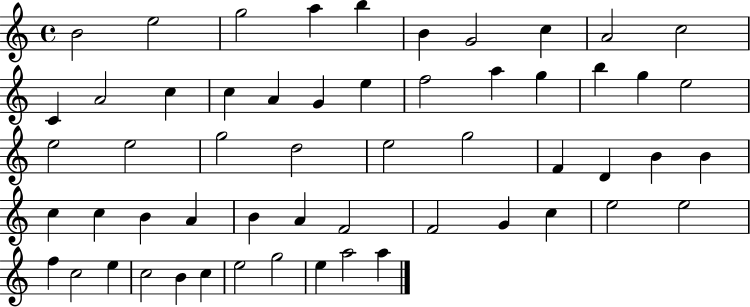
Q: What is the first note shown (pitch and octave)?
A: B4